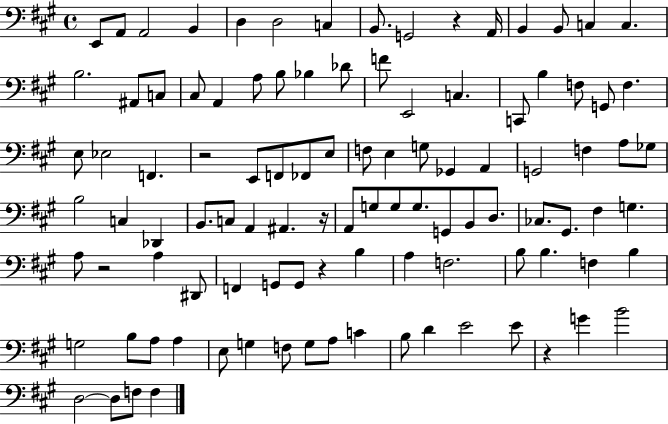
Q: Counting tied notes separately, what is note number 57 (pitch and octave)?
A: G3